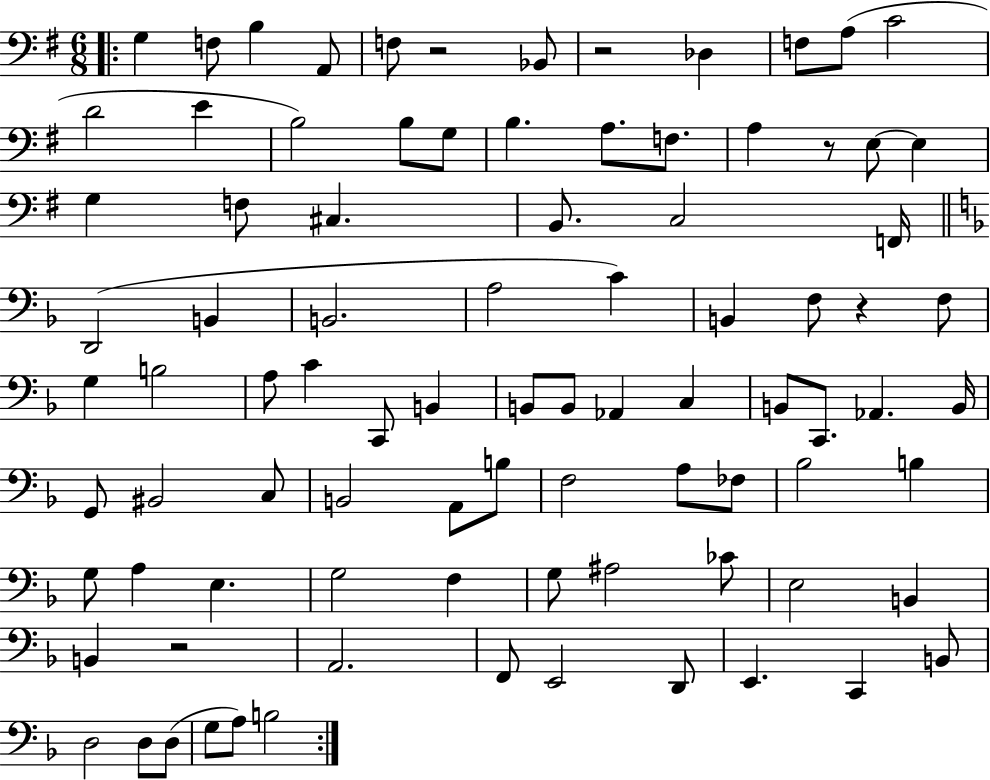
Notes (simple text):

G3/q F3/e B3/q A2/e F3/e R/h Bb2/e R/h Db3/q F3/e A3/e C4/h D4/h E4/q B3/h B3/e G3/e B3/q. A3/e. F3/e. A3/q R/e E3/e E3/q G3/q F3/e C#3/q. B2/e. C3/h F2/s D2/h B2/q B2/h. A3/h C4/q B2/q F3/e R/q F3/e G3/q B3/h A3/e C4/q C2/e B2/q B2/e B2/e Ab2/q C3/q B2/e C2/e. Ab2/q. B2/s G2/e B#2/h C3/e B2/h A2/e B3/e F3/h A3/e Fb3/e Bb3/h B3/q G3/e A3/q E3/q. G3/h F3/q G3/e A#3/h Cb4/e E3/h B2/q B2/q R/h A2/h. F2/e E2/h D2/e E2/q. C2/q B2/e D3/h D3/e D3/e G3/e A3/e B3/h